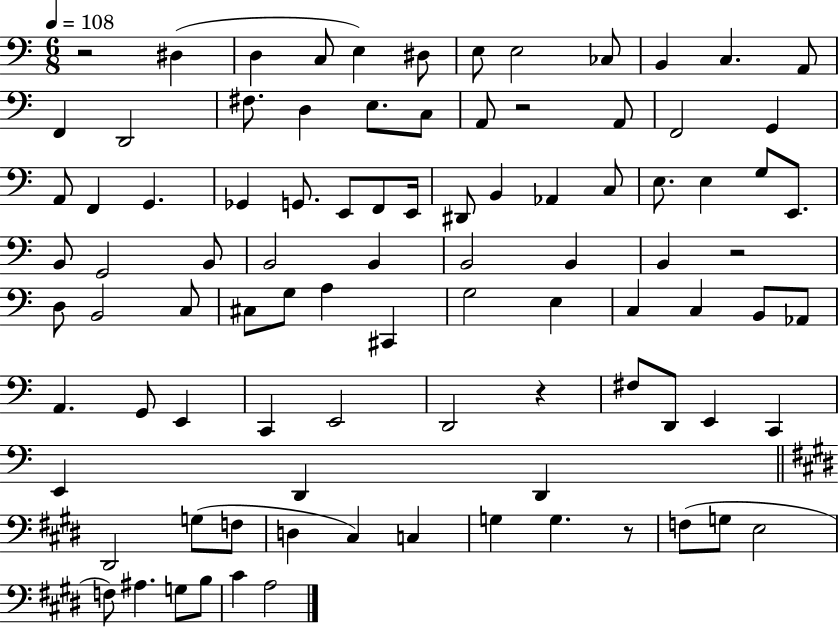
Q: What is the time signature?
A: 6/8